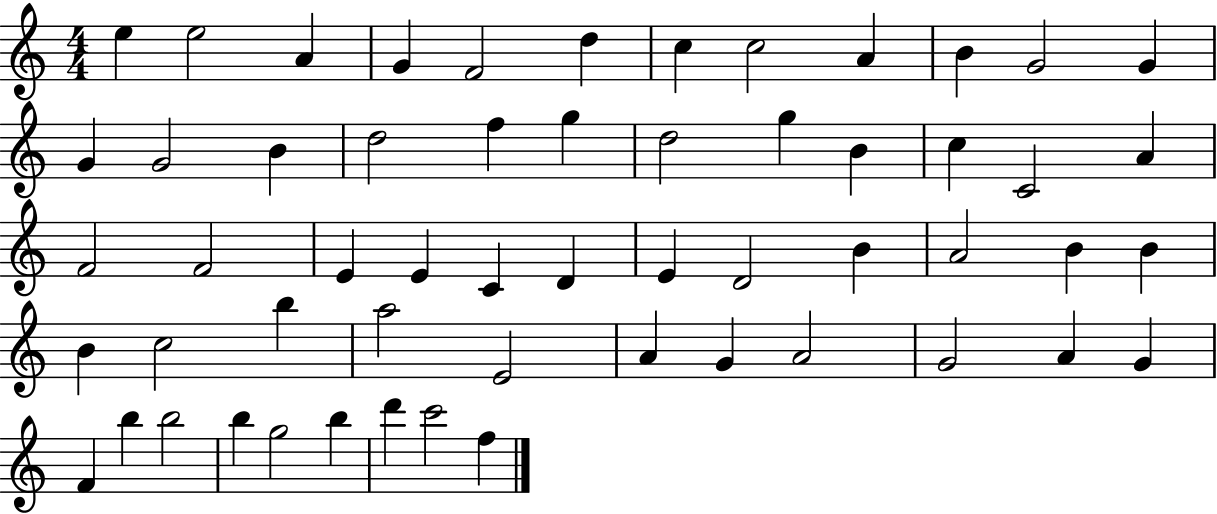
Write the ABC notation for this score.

X:1
T:
M:4/4
L:1/8
K:C
e2 e4 A2 | G2 F4 d2 | c2 c4 A2 | B2 G4 G2 |
G2 G4 B2 | d4 f2 g2 | d4 g2 B2 | c2 C4 A2 |
F4 F4 | E2 E2 C2 D2 | E2 D4 B2 | A4 B2 B2 |
B2 c4 b2 | a4 E4 | A2 G2 A4 | G4 A2 G2 |
F2 b2 b4 | b2 g4 b2 | d'2 c'4 f2 |]